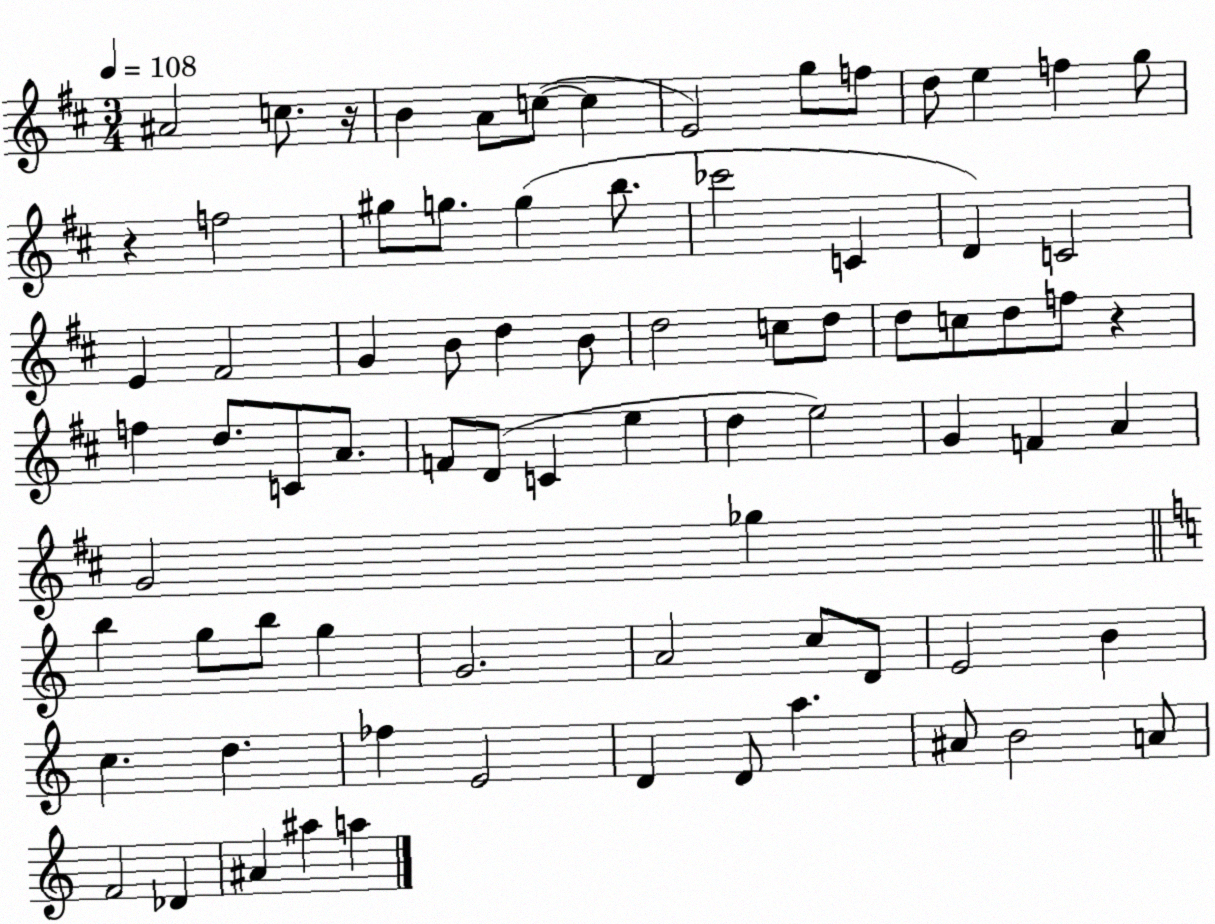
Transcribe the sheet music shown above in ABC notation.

X:1
T:
M:3/4
L:1/8
Q:1/4=108
K:D
^A4 =c3/2 z/2 | B2 A (=c- =c2 | E4) g =f | d e2 =f2 g |
z2 =f4 | ^g =g3/2 (=g2 b3/2 | _c'4 =C2 | D2) =C4 |
E2 F4 | G2 B d2 B | d4 =c d | d =c d =f z2 |
=f2 d3/2 =C A3/2 | =F (D =C2 e2 | d2 e4) | G2 =F2 A2 |
G4 _g2 ||
K:C
b2 g b g2 | G6 | A4 c D | E4 B2 |
c3 d3 | _f2 E4 | D2 D a3 | ^A B4 =A |
F4 _D2 | ^A2 ^a2 =a2 |]